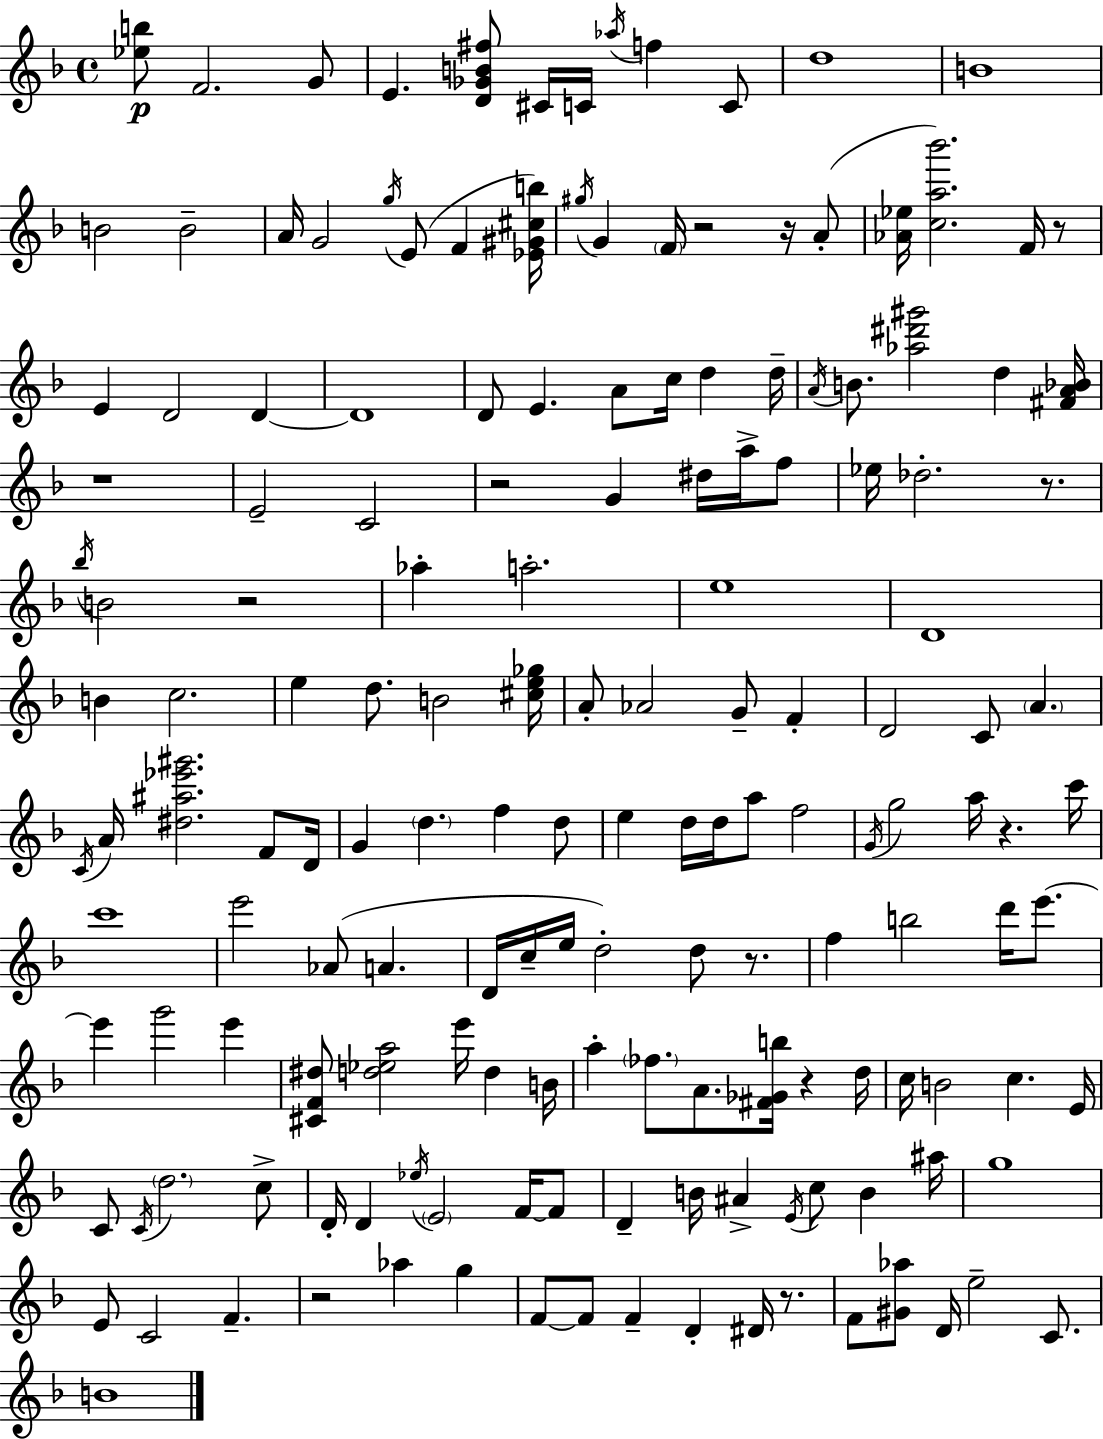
X:1
T:
M:C
L:1/8
K:Dm
!p![_e=b] F6 G | E3 [D_G=B^f] ^C/2 =C/2 {/_a/2} =f2 =C | d8 | =B8 |
=B4 !tenuto!=B4 | A/2 G4 {/g/2} (E F2 [_E^G^c=b]/2) | {/^g/2} =G2 F/2 z4 z/2 (.A | [_A_e]/2 [c=ab']6) F/2 z |
E2 D4 D2- | D8 | D E3 A c/2 d2 !tenuto!d/2 | {/A/2} =B3/2 [_a^d'^g']4 =d2 [^F=A_B]/2 |
z8 | !tenuto!E4 C4 | z4 G2 ^d/2 !accent!a/2 f | _e/2 ._d6 z3/2 |
{/b/2} =B4 z4 | ._a2 .=a6 | e8 | D8 |
=B2 c6 | e2 d3/2 =B4 [^ce_g]/2 | .A _A4 !tenuto!G .F2 | D4 C A3 |
{/C/2} A/2 [^d^a_e'^g']6 F =D/2 | G2 d3 f2 d | e2 d/2 d/2 a f4 | {/G/2} g4 a/2 z3 c'/2 |
c'8 | e'4 (_A =A3 | D/2 !tenuto!c/2 e/2 .d4) d z3/2 | f2 =b4 d'/2 e'3/2- |
e'2 g'4 e'2 | [^CF^d] [=d_ea]4 =e'/2 =d2 =B/2 | .a2 _f3/2 A3/2 [^F_G=b]/2 z2 d/2 | c/2 =B4 c3 E/2 |
C {/C/2} d6 !accent!c | .D/2 D2 {/_e/2} =E4 F/2- F | !tenuto!D2 =B/2 !accent!^A2 {/E/2} c =B2 ^a/2 | g8 |
E C4 !tenuto!F3 | z4 _a2 g2 | F- F !tenuto!F2 .D2 ^D/2 z3/2 | F [^G_a] D/2 !tenuto!e4 C3/2 |
=B8 |]